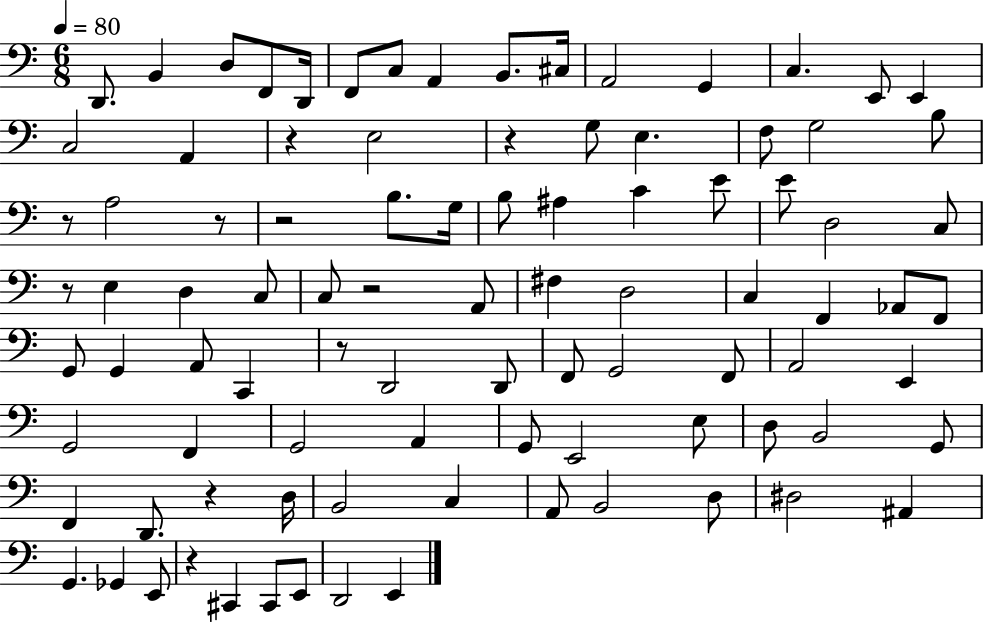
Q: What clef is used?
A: bass